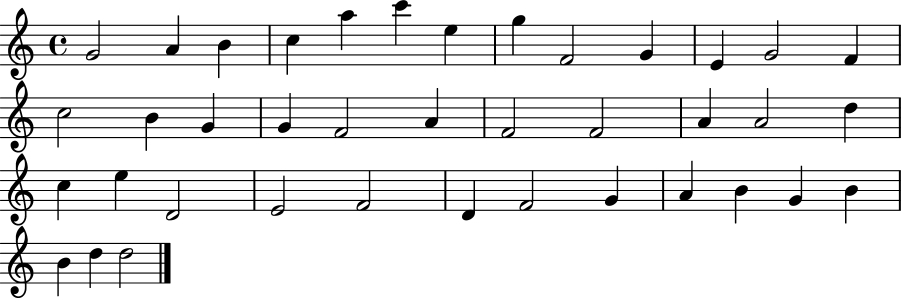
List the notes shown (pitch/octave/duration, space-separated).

G4/h A4/q B4/q C5/q A5/q C6/q E5/q G5/q F4/h G4/q E4/q G4/h F4/q C5/h B4/q G4/q G4/q F4/h A4/q F4/h F4/h A4/q A4/h D5/q C5/q E5/q D4/h E4/h F4/h D4/q F4/h G4/q A4/q B4/q G4/q B4/q B4/q D5/q D5/h